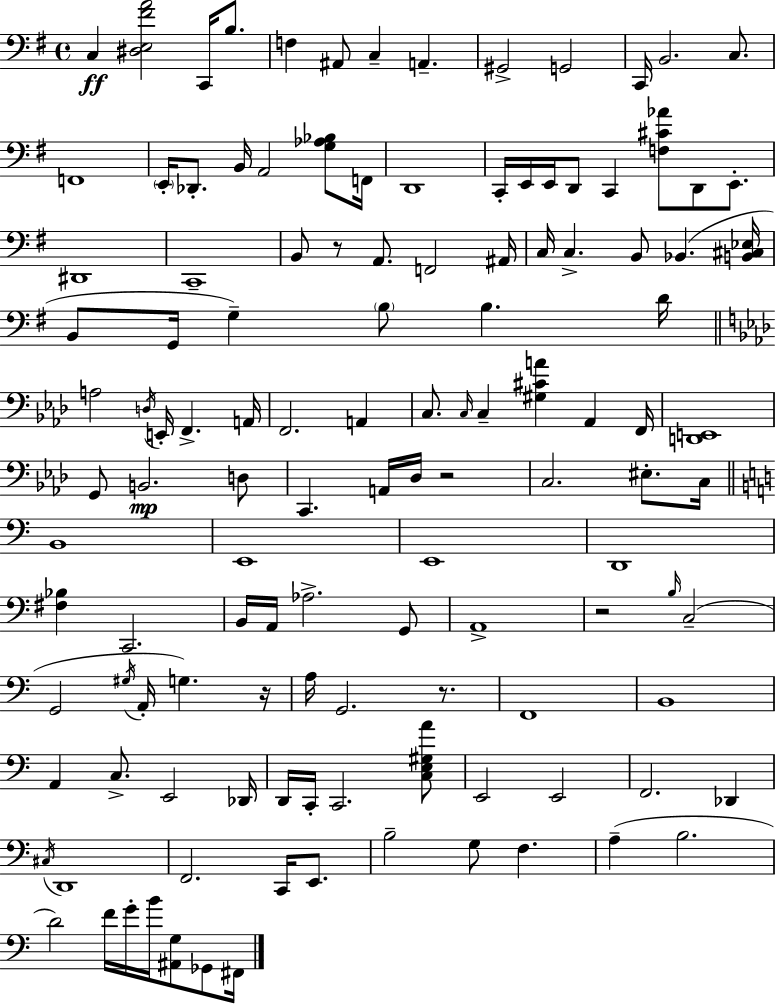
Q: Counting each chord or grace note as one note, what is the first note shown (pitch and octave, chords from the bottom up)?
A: C3